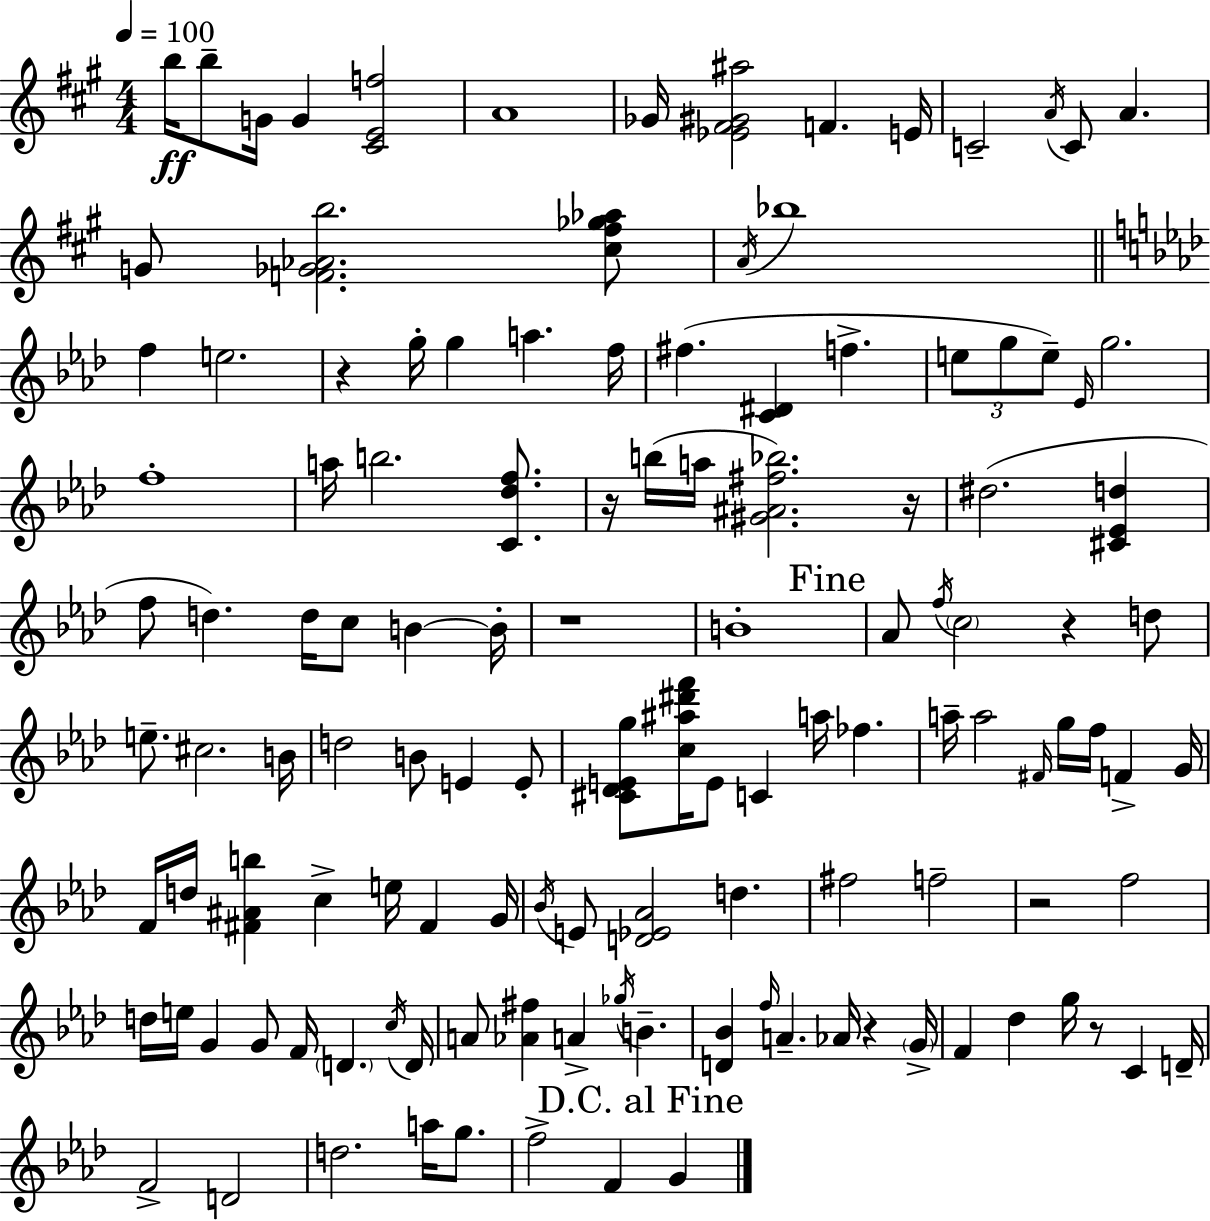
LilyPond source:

{
  \clef treble
  \numericTimeSignature
  \time 4/4
  \key a \major
  \tempo 4 = 100
  b''16\ff b''8-- g'16 g'4 <cis' e' f''>2 | a'1 | ges'16 <ees' fis' gis' ais''>2 f'4. e'16 | c'2-- \acciaccatura { a'16 } c'8 a'4. | \break g'8 <f' ges' aes' b''>2. <cis'' fis'' ges'' aes''>8 | \acciaccatura { a'16 } bes''1 | \bar "||" \break \key f \minor f''4 e''2. | r4 g''16-. g''4 a''4. f''16 | fis''4.( <c' dis'>4 f''4.-> | \tuplet 3/2 { e''8 g''8 e''8--) } \grace { ees'16 } g''2. | \break f''1-. | a''16 b''2. <c' des'' f''>8. | r16 b''16( a''16 <gis' ais' fis'' bes''>2.) r16 | dis''2.( <cis' ees' d''>4 | \break f''8 d''4.) d''16 c''8 b'4~ b'16-. | r1 | b'1-. | \once \override Score.RehearsalMark.break-visibility = #begin-of-line-invisible \once \override Score.RehearsalMark.self-alignment-X = #RIGHT \mark "Fine" aes'8 \acciaccatura { f''16 } \parenthesize c''2 r4 d''8 | \break e''8.-- cis''2. b'16 | d''2 b'8 e'4 e'8-. | <cis' des' e' g''>8 <c'' ais'' dis''' f'''>16 e'8 c'4 a''16 fes''4. | a''16-- a''2 \grace { fis'16 } g''16 f''16 f'4-> g'16 | \break f'16 d''16 <fis' ais' b''>4 c''4-> e''16 fis'4 g'16 | \acciaccatura { bes'16 } e'8 <d' ees' aes'>2 d''4. | fis''2 f''2-- | r2 f''2 | \break d''16 e''16 g'4 g'8 f'16 \parenthesize d'4. \acciaccatura { c''16 } d'16 | a'8 <aes' fis''>4 a'4-> \acciaccatura { ges''16 } b'4.-- | <d' bes'>4 \grace { f''16 } a'4.-- aes'16 r4 \parenthesize g'16-> | f'4 des''4 g''16 r8 c'4 d'16-- | \break f'2-> d'2 | d''2. a''16 g''8. | f''2-> f'4 g'4 | \once \override Score.RehearsalMark.break-visibility = #begin-of-line-invisible \once \override Score.RehearsalMark.self-alignment-X = #RIGHT \mark "D.C. al Fine" \bar "|."
}